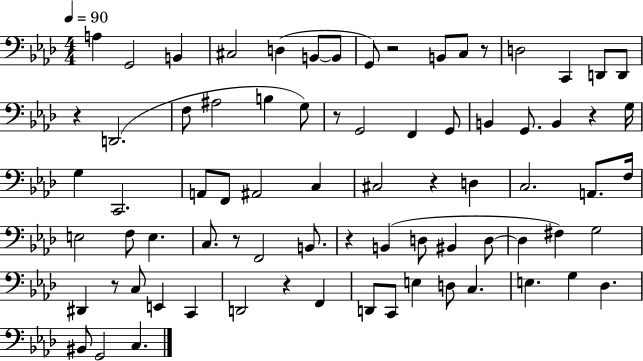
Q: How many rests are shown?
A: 10